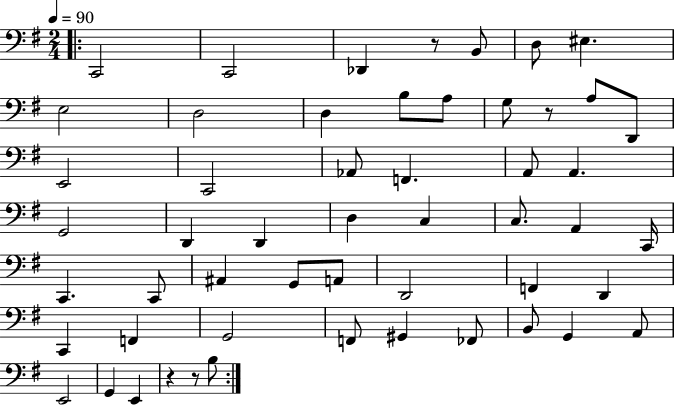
{
  \clef bass
  \numericTimeSignature
  \time 2/4
  \key g \major
  \tempo 4 = 90
  \repeat volta 2 { \bar ".|:" c,2 | c,2 | des,4 r8 b,8 | d8 eis4. | \break e2 | d2 | d4 b8 a8 | g8 r8 a8 d,8 | \break e,2 | c,2 | aes,8 f,4. | a,8 a,4. | \break g,2 | d,4 d,4 | d4 c4 | c8. a,4 c,16 | \break c,4. c,8 | ais,4 g,8 a,8 | d,2 | f,4 d,4 | \break c,4 f,4 | g,2 | f,8 gis,4 fes,8 | b,8 g,4 a,8 | \break e,2 | g,4 e,4 | r4 r8 b8 | }
}